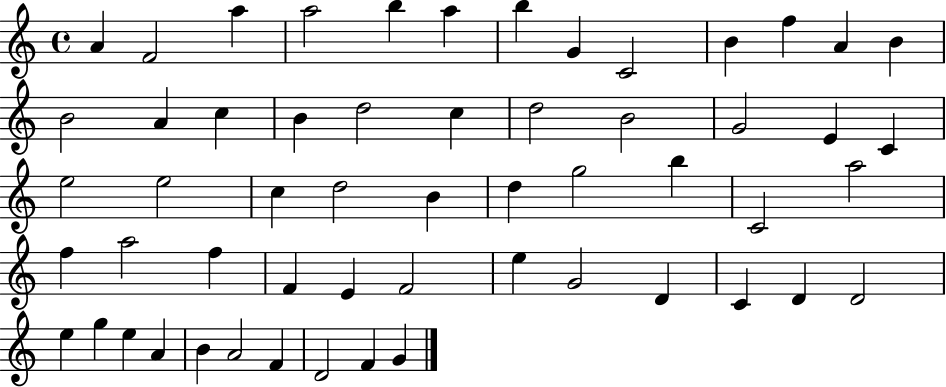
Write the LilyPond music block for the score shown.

{
  \clef treble
  \time 4/4
  \defaultTimeSignature
  \key c \major
  a'4 f'2 a''4 | a''2 b''4 a''4 | b''4 g'4 c'2 | b'4 f''4 a'4 b'4 | \break b'2 a'4 c''4 | b'4 d''2 c''4 | d''2 b'2 | g'2 e'4 c'4 | \break e''2 e''2 | c''4 d''2 b'4 | d''4 g''2 b''4 | c'2 a''2 | \break f''4 a''2 f''4 | f'4 e'4 f'2 | e''4 g'2 d'4 | c'4 d'4 d'2 | \break e''4 g''4 e''4 a'4 | b'4 a'2 f'4 | d'2 f'4 g'4 | \bar "|."
}